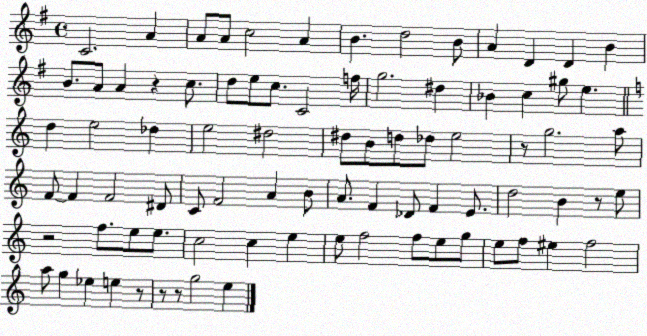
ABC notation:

X:1
T:
M:C
L:1/8
K:G
C6 A2 | A A c4 A2 | B3 d4 B | A2 D2 D2 B2 |
B3/2 A A2 z2 c3/2 | d e c3/2 C4 =f/2 | g6 ^d2 | _B2 c2 ^g e3 ||
K:C
d2 e4 _d2 | e4 ^d4 | ^d B =d _d e4 | z g6 a |
F- F2 F4 ^D | C F4 A2 B | A3/2 F2 _D F2 E3/2 | d4 B2 z e |
z4 f3/2 e e3/2 | c4 c2 e2 | e f4 f e g | e f ^e2 f4 |
a g2 _e2 =e2 z | z z g4 e2 |]